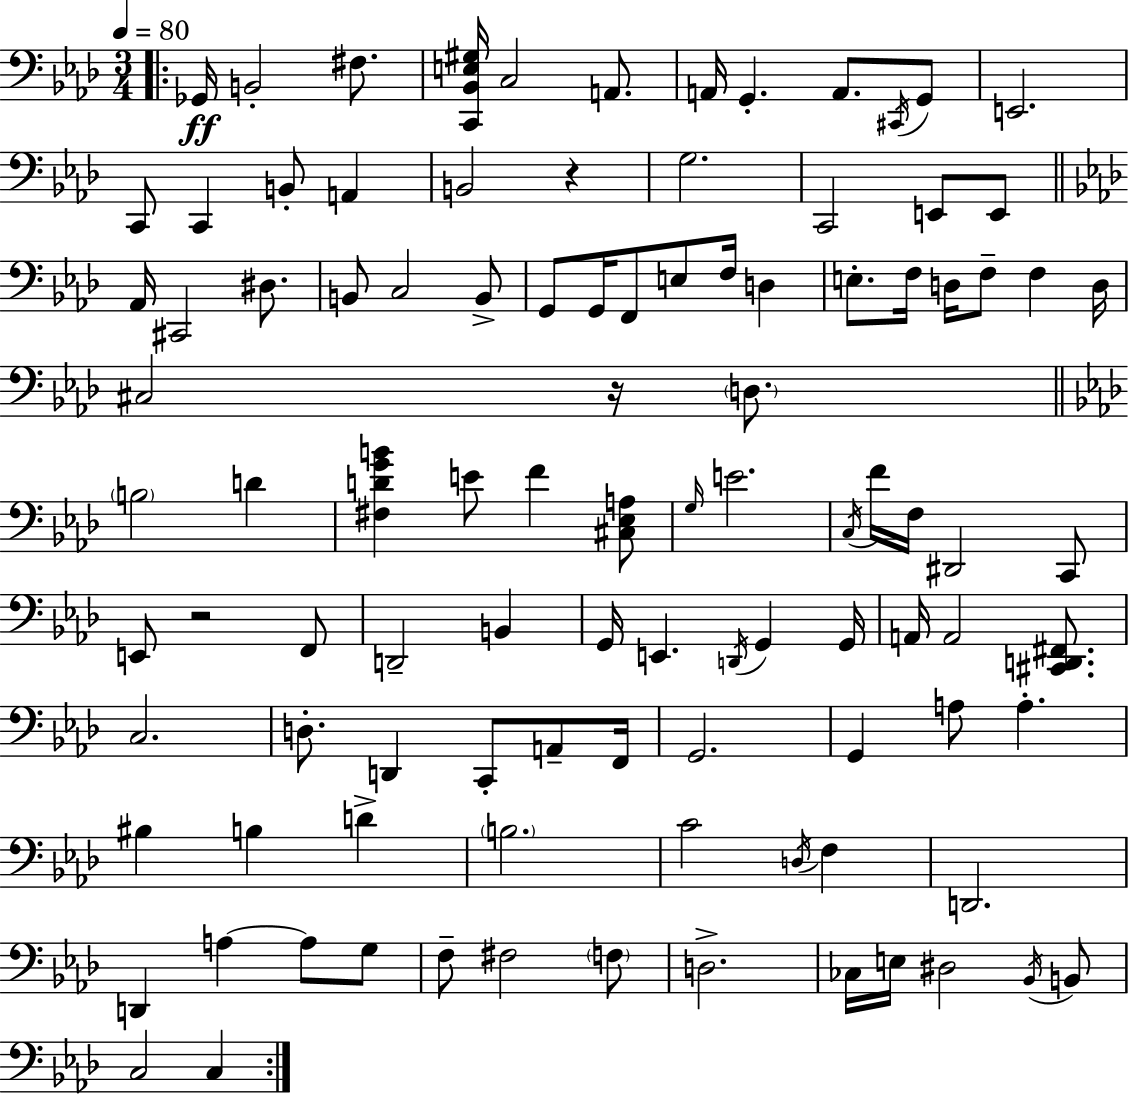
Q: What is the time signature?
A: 3/4